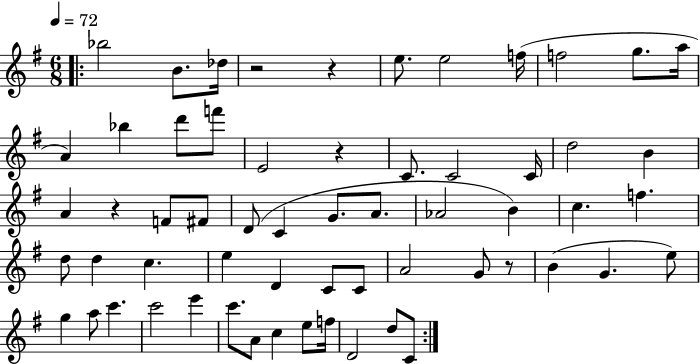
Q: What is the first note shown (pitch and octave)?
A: Bb5